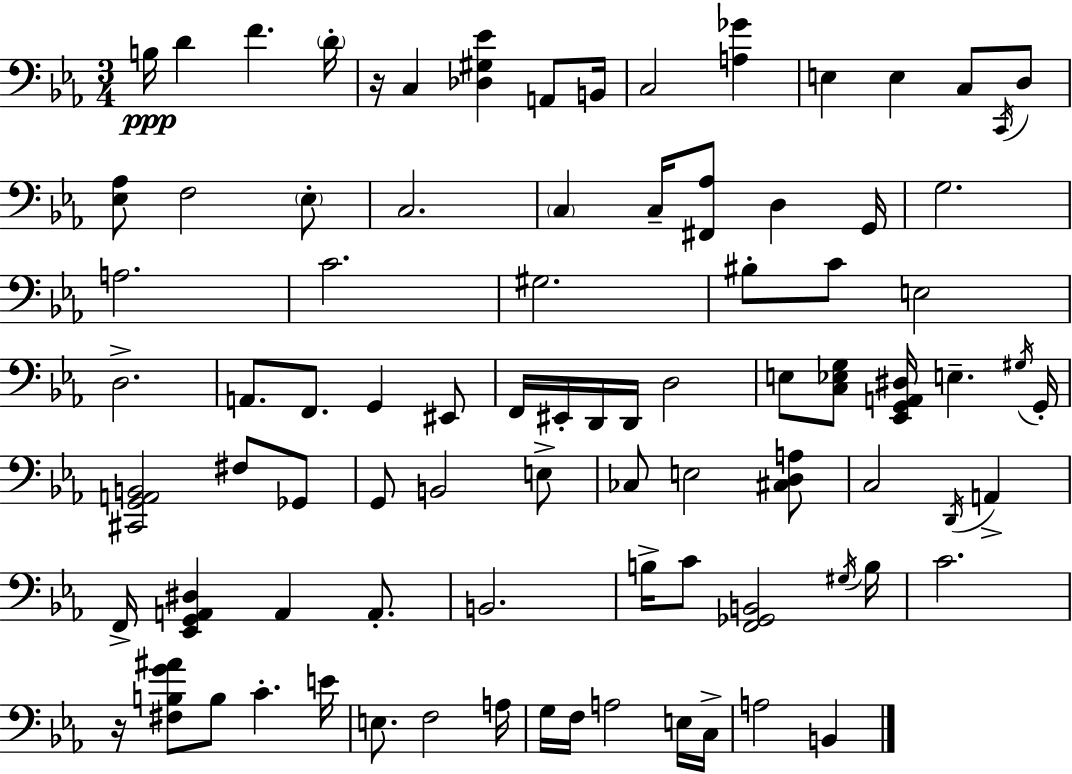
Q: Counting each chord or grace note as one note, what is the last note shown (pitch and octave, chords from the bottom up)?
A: B2